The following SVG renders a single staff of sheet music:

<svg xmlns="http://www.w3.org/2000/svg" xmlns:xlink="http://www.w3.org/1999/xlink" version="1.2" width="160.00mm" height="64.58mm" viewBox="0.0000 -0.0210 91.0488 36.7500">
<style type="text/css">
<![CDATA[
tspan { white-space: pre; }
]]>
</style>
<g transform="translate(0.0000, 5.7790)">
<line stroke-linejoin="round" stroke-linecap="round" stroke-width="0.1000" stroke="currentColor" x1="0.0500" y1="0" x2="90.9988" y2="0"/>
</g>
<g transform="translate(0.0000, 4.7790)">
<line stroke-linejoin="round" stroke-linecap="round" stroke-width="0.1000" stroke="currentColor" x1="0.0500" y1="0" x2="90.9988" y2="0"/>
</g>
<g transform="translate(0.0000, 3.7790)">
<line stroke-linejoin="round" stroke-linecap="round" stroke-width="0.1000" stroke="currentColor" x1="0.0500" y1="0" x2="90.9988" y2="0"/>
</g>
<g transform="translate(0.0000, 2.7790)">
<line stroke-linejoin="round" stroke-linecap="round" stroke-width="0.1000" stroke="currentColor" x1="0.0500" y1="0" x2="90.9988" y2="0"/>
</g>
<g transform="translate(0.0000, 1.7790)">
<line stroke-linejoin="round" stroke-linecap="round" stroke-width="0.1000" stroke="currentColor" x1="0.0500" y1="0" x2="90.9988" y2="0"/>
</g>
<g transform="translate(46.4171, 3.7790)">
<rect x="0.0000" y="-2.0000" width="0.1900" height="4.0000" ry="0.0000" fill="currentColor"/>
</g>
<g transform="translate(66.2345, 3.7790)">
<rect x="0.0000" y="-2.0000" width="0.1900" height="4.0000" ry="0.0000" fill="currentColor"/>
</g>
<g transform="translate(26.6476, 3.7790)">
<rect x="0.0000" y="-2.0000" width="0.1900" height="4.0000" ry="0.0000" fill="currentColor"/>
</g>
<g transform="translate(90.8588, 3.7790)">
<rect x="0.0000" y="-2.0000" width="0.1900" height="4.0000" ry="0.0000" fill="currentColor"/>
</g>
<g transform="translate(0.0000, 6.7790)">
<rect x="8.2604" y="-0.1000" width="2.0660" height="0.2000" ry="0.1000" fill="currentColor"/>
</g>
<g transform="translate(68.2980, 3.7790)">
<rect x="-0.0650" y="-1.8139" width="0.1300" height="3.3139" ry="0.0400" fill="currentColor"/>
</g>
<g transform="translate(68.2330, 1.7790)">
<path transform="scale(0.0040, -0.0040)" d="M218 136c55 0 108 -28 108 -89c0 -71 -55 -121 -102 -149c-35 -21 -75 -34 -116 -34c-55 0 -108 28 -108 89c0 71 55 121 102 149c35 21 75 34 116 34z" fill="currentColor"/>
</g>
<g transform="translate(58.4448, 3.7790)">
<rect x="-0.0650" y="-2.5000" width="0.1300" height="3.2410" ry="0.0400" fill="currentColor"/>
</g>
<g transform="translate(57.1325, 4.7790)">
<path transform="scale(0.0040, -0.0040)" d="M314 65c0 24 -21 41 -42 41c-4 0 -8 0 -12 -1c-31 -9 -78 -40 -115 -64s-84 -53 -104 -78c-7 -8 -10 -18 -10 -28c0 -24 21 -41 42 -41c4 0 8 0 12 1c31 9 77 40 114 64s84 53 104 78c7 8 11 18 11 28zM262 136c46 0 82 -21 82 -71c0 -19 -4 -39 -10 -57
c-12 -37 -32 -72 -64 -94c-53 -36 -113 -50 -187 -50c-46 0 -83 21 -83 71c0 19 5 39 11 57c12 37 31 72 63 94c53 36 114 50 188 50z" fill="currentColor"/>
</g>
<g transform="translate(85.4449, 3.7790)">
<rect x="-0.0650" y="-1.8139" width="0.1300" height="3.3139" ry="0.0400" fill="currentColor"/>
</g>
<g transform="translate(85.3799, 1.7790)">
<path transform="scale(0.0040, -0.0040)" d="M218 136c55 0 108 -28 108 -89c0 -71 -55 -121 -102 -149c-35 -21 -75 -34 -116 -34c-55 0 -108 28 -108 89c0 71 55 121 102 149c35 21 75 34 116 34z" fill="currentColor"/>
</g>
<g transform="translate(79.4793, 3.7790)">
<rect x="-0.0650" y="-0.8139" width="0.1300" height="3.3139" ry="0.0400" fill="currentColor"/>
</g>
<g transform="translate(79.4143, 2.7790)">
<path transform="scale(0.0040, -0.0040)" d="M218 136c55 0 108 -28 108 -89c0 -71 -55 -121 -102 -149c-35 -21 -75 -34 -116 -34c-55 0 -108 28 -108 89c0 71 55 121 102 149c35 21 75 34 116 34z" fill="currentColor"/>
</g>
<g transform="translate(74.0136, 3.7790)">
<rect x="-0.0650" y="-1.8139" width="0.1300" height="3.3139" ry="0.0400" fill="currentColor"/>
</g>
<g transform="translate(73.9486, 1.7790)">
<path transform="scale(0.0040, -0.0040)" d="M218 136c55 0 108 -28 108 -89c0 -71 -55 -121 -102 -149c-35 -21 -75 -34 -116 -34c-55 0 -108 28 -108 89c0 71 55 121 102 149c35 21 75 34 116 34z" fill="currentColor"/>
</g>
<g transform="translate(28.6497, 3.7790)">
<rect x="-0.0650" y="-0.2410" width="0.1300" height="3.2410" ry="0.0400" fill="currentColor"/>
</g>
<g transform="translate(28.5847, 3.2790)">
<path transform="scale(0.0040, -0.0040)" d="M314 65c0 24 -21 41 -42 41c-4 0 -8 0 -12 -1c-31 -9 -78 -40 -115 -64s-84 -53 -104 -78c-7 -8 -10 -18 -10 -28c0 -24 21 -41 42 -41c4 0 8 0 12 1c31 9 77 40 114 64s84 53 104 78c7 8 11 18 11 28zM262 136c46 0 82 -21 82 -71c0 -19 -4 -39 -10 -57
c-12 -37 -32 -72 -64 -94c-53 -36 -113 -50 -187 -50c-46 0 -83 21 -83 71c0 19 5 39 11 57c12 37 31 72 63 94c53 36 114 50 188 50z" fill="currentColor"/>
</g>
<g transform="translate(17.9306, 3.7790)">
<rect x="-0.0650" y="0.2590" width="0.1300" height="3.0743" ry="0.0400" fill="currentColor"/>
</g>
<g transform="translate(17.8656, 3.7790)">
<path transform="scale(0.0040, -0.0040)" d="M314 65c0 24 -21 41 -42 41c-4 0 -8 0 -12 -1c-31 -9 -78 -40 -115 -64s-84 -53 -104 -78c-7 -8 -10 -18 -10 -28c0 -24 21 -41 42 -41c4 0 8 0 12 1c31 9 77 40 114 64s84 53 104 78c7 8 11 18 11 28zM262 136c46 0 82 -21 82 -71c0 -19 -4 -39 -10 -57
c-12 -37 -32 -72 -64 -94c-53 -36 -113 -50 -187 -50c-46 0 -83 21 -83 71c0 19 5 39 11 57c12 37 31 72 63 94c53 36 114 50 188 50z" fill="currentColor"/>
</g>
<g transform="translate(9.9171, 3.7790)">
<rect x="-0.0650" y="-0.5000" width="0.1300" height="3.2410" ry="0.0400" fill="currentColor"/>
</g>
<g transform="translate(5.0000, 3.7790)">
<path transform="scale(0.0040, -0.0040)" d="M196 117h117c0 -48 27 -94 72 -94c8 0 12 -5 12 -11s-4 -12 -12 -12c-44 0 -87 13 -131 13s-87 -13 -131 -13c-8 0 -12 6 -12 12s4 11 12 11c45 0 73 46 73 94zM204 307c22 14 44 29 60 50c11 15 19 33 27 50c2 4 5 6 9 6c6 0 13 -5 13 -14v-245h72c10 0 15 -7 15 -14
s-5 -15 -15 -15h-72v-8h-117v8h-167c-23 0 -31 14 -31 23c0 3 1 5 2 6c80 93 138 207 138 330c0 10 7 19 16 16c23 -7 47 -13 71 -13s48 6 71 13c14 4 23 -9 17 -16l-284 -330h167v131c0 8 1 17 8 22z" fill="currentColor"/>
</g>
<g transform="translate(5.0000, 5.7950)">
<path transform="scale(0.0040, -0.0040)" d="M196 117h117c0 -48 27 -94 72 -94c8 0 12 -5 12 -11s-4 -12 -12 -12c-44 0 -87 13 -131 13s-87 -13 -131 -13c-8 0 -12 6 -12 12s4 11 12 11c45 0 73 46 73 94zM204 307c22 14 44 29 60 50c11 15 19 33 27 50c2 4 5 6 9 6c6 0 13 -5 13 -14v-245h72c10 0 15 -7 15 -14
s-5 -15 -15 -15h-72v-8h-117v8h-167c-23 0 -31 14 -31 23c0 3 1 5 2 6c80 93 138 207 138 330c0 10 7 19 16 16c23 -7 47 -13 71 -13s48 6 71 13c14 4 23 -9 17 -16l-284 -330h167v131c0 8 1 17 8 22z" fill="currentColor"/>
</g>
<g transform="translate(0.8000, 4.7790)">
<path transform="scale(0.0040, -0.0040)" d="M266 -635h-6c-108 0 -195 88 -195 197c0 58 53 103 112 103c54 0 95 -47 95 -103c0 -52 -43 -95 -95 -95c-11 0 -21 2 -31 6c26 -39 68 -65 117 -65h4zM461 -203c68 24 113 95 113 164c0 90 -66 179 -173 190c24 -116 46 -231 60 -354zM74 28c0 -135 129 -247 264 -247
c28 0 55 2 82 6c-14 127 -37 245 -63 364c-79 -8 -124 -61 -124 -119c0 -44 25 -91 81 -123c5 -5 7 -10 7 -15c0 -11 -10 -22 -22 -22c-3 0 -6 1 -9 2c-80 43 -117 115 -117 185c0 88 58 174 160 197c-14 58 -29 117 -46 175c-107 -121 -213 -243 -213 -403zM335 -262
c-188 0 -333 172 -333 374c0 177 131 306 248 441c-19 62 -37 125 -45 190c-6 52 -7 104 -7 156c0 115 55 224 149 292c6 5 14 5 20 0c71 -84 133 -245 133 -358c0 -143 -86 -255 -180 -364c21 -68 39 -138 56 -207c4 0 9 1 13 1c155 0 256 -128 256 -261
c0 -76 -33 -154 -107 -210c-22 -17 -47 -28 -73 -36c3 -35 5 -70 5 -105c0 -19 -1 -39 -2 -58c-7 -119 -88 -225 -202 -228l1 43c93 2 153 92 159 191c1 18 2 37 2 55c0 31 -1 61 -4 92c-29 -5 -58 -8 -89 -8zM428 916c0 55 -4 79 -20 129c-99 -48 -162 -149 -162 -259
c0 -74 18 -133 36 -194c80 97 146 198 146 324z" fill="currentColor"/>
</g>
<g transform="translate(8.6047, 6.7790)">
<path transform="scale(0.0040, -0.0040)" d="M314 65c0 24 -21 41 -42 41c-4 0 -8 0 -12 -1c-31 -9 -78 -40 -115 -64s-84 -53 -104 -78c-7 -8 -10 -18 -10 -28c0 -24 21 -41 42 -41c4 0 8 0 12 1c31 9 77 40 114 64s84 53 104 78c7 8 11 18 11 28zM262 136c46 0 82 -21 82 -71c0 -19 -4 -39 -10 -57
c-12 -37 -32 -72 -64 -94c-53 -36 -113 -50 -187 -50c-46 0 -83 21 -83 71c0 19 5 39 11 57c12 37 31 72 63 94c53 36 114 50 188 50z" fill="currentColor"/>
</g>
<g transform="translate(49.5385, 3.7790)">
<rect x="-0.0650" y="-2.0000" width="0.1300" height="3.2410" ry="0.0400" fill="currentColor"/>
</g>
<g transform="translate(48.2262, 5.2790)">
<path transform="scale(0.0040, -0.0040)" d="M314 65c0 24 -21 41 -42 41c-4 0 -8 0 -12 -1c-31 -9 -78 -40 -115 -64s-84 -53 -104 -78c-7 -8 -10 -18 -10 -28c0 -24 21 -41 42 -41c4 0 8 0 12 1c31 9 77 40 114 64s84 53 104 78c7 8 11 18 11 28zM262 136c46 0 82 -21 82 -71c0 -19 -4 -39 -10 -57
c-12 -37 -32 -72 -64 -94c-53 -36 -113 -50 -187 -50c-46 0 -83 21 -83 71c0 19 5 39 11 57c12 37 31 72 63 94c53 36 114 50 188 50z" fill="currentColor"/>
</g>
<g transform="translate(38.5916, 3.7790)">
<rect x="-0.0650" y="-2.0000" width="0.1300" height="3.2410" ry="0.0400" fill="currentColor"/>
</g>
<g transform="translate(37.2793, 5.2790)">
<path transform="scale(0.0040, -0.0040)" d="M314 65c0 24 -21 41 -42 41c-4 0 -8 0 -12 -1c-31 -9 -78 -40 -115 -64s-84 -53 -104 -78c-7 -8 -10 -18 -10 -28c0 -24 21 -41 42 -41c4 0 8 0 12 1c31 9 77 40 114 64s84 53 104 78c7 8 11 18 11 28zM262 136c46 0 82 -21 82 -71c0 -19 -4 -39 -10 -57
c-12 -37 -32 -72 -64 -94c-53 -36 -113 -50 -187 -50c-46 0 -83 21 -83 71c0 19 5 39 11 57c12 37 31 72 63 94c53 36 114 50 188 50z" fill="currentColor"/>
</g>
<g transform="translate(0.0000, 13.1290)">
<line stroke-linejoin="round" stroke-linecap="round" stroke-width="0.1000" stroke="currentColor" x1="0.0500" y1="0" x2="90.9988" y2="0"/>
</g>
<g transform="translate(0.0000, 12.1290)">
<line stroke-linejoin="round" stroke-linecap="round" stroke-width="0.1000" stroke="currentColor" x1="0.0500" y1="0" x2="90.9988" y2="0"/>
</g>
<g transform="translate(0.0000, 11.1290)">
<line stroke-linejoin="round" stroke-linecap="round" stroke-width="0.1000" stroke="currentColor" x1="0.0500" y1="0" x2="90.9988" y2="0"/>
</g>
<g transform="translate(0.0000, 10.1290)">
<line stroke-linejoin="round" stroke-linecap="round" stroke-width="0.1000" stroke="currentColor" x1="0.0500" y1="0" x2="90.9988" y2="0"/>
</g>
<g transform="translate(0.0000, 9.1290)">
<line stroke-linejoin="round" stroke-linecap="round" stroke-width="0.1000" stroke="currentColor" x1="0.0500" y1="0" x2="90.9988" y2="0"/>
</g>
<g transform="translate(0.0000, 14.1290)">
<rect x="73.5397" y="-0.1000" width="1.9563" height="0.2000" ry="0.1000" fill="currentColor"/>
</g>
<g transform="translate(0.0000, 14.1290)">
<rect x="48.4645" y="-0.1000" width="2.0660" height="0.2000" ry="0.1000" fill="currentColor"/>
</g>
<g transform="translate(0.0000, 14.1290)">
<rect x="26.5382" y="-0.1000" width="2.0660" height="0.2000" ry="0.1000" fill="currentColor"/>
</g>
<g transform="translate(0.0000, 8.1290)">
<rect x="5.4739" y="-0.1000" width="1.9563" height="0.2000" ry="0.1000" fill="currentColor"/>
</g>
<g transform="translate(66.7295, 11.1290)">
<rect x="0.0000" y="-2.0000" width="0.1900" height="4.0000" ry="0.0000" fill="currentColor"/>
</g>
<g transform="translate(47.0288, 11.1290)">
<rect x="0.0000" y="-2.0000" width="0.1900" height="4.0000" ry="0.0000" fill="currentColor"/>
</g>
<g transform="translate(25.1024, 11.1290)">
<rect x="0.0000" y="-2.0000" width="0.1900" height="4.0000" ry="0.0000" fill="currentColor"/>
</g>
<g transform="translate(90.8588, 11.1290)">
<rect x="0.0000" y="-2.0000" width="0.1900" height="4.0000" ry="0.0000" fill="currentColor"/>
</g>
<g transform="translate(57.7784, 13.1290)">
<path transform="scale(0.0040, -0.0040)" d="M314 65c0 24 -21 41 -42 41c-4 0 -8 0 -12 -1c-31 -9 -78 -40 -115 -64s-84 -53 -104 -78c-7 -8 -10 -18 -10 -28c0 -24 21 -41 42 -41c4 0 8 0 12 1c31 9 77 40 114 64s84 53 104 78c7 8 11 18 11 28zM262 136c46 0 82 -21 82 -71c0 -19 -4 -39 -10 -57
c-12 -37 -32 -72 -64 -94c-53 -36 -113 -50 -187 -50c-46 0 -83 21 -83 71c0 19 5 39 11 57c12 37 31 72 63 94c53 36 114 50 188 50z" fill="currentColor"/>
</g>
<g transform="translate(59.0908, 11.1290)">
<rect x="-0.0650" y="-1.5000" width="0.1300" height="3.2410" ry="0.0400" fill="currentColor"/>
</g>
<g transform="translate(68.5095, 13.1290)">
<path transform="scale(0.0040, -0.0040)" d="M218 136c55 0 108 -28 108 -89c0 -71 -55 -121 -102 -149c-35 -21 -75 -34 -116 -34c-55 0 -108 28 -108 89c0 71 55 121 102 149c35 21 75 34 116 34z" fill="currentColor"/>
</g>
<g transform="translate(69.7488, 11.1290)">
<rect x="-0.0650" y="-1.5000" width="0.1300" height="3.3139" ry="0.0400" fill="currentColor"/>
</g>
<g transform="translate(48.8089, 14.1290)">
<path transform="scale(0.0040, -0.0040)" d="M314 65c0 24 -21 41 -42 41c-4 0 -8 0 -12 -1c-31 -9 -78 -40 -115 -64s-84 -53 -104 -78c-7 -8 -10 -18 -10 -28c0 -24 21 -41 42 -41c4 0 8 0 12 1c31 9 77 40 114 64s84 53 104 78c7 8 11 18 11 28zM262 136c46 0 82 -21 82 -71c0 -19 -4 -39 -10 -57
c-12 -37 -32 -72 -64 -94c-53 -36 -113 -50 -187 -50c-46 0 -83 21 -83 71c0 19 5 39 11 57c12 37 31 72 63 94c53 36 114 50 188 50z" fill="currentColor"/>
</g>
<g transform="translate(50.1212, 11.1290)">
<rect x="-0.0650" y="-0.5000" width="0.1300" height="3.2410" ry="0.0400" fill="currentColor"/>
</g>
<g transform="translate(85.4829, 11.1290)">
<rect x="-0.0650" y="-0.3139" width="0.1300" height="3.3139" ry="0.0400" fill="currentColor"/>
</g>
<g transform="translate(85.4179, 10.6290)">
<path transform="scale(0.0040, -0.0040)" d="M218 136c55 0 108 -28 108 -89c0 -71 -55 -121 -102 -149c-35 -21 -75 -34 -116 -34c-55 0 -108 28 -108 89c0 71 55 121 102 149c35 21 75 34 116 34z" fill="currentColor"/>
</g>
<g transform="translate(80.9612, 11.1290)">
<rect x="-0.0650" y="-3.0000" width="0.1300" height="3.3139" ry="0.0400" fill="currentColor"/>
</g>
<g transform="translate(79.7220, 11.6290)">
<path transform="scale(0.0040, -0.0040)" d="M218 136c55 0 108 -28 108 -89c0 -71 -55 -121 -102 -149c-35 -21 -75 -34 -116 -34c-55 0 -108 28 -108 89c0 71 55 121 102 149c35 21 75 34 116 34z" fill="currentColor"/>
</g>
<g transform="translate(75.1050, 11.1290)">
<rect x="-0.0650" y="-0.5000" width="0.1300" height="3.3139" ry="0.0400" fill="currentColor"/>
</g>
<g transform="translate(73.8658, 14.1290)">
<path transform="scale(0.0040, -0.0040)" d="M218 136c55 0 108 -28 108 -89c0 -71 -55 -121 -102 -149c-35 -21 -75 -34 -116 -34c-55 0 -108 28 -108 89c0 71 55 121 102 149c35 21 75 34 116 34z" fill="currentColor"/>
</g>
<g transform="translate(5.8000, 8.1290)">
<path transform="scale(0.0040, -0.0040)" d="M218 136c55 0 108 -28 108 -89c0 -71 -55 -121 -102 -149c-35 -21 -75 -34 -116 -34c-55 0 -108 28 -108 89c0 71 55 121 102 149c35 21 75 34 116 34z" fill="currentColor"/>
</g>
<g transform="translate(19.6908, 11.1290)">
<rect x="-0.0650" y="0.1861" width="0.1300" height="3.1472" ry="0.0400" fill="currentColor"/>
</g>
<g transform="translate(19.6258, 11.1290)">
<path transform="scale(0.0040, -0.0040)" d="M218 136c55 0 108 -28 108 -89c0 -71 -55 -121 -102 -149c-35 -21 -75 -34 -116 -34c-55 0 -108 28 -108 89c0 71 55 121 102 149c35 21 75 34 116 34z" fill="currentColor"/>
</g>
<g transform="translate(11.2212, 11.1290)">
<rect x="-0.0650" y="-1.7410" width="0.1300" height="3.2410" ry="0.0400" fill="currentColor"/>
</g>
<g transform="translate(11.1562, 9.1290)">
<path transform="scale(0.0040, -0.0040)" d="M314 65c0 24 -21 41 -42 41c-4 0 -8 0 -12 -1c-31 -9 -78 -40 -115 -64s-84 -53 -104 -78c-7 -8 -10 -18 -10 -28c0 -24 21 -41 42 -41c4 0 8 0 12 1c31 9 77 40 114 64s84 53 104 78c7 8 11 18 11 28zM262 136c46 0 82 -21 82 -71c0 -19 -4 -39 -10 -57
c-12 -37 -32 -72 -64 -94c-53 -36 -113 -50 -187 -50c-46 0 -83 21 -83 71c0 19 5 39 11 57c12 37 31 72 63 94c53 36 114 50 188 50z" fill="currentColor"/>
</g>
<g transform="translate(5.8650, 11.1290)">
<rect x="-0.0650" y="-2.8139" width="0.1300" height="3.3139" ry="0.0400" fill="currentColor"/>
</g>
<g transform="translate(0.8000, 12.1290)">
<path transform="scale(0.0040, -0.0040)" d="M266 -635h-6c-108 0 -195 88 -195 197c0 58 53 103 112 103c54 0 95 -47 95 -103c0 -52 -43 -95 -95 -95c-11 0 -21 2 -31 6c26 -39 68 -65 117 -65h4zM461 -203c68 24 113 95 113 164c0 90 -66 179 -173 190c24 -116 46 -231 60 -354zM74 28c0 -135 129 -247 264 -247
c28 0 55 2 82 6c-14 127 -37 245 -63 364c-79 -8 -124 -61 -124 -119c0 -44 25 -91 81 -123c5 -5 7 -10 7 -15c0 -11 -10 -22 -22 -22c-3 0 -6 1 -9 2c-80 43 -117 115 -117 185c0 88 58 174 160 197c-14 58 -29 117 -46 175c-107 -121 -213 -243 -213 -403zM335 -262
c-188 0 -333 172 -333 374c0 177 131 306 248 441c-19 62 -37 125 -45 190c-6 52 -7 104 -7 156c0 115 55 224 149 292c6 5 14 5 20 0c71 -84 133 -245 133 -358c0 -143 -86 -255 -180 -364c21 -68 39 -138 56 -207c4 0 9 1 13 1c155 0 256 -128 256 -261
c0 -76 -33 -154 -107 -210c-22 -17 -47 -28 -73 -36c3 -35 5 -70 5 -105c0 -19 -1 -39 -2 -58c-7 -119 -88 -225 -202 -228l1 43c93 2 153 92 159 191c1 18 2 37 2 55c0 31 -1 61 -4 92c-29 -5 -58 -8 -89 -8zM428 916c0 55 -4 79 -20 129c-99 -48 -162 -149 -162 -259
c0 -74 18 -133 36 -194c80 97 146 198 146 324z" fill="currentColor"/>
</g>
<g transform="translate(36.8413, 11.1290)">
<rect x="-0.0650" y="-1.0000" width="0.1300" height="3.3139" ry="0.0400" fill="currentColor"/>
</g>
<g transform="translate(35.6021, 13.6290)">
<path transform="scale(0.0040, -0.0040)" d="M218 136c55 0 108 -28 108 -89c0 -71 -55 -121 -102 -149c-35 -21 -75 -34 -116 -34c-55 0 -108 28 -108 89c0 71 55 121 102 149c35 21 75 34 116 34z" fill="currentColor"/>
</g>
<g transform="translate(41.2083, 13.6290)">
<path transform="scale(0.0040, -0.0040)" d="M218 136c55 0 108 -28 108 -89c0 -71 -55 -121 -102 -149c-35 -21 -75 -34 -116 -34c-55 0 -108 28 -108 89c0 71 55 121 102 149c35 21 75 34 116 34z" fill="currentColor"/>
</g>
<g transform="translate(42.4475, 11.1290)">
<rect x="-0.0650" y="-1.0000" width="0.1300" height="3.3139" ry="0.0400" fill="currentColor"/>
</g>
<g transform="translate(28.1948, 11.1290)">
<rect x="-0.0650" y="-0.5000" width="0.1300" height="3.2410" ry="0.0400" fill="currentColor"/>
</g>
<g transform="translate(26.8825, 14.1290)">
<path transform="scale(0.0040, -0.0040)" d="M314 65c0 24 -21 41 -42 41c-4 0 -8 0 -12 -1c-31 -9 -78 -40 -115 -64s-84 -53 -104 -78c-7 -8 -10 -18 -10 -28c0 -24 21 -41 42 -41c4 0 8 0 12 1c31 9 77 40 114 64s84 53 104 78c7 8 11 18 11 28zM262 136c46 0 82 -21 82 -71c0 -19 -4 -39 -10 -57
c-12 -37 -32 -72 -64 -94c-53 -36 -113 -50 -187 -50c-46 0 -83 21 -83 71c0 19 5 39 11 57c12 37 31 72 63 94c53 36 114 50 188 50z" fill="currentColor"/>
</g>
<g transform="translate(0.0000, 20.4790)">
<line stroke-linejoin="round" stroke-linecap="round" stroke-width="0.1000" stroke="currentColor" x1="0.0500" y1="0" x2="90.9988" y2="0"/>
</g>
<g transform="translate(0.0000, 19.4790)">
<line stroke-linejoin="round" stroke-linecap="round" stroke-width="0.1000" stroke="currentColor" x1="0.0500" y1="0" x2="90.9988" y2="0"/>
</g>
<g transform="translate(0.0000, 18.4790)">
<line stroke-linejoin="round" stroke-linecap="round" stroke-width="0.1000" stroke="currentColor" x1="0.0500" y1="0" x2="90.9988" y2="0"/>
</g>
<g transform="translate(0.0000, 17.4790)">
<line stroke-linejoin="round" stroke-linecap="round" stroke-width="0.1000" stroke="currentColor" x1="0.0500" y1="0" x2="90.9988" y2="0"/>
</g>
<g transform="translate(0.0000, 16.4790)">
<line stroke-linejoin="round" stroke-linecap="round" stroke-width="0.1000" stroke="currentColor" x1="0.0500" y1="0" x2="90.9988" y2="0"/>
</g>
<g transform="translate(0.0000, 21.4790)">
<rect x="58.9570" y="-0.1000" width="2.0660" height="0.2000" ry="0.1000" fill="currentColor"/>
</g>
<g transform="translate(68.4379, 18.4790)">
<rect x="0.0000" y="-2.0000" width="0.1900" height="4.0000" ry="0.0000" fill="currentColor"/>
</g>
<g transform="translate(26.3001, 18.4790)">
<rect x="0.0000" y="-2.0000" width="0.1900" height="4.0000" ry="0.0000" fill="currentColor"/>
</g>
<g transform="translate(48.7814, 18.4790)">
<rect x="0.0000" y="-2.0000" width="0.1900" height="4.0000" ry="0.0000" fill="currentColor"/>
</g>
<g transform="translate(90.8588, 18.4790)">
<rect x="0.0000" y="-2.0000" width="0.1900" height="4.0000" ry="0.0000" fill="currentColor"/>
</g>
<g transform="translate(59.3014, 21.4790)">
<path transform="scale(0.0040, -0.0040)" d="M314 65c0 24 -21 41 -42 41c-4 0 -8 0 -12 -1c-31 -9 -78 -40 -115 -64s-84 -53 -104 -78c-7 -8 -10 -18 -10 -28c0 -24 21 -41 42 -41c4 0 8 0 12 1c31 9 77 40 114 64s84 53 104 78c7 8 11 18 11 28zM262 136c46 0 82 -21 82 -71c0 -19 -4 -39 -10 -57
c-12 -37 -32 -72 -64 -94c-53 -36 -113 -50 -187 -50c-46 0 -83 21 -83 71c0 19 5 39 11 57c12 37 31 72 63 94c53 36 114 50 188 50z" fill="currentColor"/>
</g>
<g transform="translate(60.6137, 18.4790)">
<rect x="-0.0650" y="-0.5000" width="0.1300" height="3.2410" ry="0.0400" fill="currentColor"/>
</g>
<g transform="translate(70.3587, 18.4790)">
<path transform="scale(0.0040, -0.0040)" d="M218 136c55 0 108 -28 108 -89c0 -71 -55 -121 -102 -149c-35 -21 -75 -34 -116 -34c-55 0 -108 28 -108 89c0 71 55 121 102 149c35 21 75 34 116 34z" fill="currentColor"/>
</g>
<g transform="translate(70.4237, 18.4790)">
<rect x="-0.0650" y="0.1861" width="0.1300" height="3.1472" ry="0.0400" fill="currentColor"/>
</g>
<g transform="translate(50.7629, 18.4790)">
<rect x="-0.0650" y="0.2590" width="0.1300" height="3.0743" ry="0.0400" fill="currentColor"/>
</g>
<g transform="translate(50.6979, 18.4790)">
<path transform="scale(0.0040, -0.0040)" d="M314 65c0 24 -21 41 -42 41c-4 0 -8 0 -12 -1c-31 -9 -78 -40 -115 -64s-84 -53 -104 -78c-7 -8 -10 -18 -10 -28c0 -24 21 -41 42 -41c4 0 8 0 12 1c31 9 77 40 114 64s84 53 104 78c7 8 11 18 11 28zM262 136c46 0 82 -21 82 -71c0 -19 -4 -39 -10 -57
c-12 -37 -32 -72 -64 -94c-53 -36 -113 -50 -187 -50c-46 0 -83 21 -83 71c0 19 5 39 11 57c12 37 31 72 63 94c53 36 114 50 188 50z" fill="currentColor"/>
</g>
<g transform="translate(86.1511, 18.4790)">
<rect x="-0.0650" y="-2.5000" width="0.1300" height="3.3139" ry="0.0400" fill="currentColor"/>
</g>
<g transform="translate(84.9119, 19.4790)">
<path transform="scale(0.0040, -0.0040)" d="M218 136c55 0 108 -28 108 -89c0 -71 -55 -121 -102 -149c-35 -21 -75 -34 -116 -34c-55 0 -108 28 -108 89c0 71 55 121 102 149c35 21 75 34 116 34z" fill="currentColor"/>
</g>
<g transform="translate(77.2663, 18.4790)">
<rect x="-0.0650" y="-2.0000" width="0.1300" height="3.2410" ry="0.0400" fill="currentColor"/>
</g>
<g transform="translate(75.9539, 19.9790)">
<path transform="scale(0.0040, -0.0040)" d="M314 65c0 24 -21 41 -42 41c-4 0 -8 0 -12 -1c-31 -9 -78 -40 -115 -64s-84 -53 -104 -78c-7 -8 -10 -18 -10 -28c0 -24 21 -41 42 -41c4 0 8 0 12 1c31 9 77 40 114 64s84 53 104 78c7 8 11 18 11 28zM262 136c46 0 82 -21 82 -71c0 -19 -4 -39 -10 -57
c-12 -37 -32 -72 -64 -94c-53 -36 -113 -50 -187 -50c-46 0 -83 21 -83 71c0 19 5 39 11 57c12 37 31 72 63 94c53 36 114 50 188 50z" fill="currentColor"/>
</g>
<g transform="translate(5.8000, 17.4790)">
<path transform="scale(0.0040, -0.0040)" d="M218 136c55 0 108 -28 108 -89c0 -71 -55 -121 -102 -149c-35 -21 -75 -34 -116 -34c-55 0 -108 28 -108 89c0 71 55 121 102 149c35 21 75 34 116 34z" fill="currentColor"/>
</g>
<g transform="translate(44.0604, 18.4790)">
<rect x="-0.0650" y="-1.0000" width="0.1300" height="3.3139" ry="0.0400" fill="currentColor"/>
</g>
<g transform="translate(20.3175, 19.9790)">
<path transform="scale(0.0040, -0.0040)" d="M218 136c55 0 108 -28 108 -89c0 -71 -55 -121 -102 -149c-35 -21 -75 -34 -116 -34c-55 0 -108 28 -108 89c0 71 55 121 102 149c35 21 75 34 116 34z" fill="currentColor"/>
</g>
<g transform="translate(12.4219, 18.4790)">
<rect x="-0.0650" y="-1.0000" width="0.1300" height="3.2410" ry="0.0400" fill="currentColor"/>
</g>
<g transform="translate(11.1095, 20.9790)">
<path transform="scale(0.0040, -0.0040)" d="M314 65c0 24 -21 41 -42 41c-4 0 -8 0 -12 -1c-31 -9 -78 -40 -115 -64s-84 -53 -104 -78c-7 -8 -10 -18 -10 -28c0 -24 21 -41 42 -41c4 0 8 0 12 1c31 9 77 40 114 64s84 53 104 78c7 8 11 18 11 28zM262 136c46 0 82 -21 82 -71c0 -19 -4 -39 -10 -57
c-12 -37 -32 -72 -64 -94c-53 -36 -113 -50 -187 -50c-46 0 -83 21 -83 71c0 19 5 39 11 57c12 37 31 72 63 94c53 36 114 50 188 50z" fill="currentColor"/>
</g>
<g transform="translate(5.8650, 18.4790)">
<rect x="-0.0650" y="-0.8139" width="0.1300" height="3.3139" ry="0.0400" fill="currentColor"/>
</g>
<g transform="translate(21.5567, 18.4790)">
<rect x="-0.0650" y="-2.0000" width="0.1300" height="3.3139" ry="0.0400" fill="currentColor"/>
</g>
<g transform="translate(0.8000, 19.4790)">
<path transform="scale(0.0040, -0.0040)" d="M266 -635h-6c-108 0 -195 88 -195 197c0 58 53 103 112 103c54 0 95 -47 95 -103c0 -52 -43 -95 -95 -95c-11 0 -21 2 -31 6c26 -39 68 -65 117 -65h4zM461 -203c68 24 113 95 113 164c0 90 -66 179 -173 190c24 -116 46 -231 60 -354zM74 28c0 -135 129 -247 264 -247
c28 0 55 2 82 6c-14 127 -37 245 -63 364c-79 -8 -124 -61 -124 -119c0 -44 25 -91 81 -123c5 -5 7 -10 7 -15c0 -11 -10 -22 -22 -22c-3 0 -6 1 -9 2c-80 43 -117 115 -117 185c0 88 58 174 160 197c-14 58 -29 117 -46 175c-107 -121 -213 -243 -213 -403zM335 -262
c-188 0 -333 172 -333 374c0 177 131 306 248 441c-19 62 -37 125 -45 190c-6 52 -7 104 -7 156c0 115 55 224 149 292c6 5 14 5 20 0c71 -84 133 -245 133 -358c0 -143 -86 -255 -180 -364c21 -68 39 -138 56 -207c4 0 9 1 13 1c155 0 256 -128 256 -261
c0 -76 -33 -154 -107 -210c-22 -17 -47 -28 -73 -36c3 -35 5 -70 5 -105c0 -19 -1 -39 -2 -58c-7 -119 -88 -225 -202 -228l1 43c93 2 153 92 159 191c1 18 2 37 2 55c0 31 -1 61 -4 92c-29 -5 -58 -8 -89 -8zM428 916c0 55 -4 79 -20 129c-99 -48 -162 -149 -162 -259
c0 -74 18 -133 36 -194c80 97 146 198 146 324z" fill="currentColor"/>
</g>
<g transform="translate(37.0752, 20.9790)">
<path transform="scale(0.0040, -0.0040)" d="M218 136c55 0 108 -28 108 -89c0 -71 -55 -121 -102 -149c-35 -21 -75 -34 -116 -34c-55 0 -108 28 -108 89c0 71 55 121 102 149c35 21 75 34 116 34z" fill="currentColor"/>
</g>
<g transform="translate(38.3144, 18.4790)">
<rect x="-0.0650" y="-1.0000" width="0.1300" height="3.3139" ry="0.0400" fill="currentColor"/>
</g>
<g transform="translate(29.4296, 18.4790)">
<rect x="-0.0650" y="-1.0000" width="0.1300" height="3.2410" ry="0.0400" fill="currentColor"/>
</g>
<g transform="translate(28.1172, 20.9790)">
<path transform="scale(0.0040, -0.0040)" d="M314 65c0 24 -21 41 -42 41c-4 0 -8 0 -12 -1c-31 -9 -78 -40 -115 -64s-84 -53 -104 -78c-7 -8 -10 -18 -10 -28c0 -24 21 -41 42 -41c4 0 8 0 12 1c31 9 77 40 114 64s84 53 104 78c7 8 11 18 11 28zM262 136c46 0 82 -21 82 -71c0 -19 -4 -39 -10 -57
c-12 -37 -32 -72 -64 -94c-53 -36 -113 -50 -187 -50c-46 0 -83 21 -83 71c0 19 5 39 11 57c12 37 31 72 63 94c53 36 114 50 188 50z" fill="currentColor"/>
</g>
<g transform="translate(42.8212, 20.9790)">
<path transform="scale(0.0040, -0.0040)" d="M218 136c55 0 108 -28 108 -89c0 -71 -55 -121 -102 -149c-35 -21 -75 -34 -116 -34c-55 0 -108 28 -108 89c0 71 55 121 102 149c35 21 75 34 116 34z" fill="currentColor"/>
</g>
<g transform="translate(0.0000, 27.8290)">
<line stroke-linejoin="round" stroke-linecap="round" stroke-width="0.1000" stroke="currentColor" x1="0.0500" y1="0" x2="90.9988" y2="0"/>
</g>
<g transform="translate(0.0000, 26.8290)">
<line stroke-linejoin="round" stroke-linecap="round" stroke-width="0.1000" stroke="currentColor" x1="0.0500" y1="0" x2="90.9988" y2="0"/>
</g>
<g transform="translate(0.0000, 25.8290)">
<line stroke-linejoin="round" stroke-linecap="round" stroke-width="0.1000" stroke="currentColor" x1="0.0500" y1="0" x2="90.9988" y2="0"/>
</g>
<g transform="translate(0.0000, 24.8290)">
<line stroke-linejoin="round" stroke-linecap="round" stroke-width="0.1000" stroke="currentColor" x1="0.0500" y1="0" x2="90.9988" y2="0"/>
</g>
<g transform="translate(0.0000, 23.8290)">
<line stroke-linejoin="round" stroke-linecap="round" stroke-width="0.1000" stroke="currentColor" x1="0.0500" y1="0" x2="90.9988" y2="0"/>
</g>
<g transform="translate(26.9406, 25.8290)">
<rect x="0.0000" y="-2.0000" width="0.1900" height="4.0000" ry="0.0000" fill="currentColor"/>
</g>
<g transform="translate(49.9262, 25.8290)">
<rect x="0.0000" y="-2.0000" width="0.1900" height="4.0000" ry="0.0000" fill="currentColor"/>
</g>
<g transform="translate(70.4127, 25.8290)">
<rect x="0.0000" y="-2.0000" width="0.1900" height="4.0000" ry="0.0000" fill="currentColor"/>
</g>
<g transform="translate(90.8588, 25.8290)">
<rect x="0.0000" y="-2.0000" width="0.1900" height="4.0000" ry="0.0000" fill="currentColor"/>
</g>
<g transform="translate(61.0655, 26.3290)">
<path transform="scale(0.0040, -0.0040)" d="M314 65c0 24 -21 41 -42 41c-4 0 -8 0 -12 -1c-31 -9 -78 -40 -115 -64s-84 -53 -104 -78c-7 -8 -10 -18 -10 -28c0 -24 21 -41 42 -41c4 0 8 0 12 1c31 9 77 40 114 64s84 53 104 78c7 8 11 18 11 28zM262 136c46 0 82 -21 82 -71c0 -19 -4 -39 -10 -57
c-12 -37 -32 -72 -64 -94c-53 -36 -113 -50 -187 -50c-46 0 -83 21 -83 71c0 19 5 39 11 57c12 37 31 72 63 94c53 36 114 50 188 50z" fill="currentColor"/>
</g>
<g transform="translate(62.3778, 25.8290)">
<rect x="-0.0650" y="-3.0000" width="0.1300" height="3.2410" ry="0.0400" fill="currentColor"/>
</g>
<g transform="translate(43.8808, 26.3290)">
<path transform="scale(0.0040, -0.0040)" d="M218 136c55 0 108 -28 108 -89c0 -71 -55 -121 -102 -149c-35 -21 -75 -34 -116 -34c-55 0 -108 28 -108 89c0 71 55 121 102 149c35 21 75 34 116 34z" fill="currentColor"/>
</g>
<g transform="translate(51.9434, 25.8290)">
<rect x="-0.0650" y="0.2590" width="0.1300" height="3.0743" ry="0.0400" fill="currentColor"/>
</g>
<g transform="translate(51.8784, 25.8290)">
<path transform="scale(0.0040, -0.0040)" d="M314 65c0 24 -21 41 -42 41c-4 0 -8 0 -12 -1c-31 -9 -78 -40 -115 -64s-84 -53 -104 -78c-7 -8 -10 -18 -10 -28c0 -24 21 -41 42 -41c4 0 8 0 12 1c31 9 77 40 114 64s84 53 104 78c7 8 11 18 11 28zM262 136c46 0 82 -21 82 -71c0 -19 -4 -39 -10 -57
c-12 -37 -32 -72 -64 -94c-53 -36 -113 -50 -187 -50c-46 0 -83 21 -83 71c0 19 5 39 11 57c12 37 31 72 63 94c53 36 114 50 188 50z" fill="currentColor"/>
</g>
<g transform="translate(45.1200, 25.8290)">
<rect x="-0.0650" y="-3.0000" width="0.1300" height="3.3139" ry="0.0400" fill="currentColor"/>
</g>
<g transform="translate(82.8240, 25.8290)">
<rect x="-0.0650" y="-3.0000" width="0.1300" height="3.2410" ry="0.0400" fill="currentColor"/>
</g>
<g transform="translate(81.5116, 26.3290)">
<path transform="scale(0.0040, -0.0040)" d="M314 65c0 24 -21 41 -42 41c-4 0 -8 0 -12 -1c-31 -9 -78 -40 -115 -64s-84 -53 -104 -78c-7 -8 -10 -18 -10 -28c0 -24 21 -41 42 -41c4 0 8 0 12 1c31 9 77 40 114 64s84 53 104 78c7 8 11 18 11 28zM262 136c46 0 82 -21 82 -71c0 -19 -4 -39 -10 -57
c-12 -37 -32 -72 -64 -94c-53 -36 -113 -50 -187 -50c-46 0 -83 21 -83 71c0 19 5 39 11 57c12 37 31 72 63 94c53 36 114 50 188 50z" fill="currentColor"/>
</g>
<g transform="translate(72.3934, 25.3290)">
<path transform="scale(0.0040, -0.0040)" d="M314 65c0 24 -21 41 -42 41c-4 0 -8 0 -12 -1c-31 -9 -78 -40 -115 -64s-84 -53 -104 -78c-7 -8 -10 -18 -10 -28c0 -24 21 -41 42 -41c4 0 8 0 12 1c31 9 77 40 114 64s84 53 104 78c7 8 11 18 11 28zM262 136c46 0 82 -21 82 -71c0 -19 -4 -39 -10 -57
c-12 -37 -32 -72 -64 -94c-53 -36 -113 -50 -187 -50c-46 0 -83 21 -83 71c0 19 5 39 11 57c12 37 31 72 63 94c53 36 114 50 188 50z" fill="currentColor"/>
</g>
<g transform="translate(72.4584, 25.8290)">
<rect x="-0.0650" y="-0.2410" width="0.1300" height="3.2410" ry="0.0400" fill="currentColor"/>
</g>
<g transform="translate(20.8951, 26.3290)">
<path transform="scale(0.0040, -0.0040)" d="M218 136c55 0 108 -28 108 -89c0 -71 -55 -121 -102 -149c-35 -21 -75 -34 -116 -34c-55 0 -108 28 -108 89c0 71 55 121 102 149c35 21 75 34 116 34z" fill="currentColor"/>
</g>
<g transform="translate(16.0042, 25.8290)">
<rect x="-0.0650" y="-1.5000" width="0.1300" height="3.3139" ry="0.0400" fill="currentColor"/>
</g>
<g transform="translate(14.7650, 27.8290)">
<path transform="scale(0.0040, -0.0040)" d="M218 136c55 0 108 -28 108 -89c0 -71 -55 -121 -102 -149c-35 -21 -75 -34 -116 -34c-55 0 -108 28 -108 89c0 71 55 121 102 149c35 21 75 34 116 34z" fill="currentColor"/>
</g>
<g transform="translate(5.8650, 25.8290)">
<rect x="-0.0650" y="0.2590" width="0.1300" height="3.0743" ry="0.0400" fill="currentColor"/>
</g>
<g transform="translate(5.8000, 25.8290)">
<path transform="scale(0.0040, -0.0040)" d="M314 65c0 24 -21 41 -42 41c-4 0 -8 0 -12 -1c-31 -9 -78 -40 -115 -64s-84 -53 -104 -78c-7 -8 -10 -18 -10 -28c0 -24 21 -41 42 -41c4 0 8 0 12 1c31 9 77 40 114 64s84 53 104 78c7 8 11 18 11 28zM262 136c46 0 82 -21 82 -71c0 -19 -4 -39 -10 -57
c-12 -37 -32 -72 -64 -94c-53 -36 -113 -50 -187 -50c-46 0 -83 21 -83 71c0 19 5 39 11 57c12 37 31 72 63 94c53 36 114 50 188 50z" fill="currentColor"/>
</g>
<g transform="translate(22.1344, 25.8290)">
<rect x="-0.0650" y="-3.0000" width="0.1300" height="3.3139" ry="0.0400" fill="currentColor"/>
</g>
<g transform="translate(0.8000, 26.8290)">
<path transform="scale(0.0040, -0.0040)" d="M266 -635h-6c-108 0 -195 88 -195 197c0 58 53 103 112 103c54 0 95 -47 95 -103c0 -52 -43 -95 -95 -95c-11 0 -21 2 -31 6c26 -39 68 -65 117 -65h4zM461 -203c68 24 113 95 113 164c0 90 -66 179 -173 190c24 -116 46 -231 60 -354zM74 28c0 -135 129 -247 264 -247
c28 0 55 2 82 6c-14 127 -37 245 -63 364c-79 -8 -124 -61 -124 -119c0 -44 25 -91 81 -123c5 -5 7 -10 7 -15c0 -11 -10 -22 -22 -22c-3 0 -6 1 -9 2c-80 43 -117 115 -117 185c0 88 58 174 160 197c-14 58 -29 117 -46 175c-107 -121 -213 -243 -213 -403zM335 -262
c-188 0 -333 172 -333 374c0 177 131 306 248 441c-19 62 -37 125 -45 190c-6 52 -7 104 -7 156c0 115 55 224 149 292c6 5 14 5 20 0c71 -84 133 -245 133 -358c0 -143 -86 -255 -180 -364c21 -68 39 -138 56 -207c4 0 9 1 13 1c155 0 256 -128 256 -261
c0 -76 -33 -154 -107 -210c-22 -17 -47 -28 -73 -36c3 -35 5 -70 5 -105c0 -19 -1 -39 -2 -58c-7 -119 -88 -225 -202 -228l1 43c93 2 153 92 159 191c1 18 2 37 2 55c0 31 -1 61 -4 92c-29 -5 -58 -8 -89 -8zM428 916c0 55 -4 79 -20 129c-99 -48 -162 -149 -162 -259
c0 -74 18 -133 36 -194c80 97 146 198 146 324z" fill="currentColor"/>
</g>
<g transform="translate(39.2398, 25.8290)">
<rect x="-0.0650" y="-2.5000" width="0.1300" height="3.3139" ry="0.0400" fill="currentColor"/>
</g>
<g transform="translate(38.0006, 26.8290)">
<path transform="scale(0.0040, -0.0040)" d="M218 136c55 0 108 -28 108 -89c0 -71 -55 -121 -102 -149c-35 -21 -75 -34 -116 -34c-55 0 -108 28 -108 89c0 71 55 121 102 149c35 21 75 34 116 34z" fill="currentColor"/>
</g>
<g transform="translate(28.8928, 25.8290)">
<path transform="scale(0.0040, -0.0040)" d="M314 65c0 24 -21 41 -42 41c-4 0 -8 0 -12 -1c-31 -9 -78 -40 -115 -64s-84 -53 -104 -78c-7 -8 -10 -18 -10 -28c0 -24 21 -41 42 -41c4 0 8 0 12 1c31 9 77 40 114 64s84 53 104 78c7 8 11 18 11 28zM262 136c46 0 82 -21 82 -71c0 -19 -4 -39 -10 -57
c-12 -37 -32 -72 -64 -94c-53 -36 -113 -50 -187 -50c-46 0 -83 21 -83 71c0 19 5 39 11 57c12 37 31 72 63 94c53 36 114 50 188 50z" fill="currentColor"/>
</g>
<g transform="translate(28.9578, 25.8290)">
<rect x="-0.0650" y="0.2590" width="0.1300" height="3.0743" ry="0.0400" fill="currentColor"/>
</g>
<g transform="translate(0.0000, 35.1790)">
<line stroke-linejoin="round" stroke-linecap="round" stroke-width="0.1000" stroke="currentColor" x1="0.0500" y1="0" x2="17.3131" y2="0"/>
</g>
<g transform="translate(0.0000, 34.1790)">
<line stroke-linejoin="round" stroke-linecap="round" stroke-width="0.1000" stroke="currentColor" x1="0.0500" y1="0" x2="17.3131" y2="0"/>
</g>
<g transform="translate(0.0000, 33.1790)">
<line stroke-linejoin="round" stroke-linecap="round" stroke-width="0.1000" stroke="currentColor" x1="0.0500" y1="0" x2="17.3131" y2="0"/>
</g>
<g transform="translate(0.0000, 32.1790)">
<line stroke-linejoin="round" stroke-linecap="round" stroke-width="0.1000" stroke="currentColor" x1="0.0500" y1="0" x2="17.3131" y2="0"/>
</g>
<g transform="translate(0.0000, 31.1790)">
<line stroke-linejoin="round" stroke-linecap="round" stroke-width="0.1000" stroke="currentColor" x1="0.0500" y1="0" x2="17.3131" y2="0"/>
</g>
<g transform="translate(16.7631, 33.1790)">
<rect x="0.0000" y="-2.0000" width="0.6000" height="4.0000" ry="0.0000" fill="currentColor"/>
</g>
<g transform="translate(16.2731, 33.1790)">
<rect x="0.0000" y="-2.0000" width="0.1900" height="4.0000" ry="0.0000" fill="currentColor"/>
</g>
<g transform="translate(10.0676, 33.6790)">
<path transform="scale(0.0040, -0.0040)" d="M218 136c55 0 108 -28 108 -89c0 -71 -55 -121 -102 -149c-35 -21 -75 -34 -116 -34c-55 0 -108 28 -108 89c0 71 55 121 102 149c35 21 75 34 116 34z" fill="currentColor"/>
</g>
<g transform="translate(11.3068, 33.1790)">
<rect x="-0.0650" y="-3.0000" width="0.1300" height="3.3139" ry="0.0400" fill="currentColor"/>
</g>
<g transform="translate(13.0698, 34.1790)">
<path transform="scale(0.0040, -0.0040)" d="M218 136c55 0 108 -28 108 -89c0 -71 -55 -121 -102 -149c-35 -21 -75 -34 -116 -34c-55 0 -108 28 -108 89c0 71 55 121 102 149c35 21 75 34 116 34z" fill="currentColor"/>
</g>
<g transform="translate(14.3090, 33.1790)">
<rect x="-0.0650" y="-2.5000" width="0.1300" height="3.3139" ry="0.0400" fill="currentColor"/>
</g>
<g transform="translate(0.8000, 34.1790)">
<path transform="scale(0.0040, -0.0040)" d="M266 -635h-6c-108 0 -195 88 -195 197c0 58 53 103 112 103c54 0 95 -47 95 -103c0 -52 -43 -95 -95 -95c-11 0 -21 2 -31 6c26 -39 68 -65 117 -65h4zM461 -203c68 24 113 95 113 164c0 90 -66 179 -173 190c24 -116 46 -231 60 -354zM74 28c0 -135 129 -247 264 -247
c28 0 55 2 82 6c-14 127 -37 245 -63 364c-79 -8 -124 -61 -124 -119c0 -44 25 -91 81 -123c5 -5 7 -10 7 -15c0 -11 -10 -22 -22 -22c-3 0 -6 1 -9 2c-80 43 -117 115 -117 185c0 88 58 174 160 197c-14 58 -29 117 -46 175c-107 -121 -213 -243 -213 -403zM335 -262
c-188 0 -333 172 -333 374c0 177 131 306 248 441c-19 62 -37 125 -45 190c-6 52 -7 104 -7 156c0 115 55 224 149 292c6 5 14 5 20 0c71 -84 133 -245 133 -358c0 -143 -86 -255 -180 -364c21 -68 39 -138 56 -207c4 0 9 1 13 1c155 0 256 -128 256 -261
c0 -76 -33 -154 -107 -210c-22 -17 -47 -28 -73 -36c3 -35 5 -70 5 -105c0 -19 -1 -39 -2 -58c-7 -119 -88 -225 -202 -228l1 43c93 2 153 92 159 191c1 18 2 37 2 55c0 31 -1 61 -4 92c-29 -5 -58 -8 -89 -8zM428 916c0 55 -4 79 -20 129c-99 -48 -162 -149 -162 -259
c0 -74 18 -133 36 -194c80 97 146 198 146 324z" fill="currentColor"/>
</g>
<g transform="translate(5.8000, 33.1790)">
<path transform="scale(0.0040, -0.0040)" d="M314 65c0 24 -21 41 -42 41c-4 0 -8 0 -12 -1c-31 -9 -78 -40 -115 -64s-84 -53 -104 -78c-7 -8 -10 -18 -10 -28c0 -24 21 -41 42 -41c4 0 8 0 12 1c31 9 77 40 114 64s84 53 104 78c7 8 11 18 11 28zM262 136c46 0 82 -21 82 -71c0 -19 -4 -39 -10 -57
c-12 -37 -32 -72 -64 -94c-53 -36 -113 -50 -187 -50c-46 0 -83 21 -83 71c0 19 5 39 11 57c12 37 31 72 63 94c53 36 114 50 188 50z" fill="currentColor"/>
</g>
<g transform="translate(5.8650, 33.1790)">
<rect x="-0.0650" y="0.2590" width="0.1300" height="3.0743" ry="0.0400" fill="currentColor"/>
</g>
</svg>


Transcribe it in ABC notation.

X:1
T:
M:4/4
L:1/8
K:C
C4 B4 | c4 F4 | F4 G4 | f2 f2 d2 f2 |
a2 f4 B2 | C4 D2 D2 | C4 E4 | E2 C2 A2 c2 |
d2 D4 F2 | D4 D2 D2 | B4 C4 | B2 F4 G2 |
B4 E2 A2 | B4 G2 A2 | B4 A4 | c4 A4 |
B4 A2 G2 |]